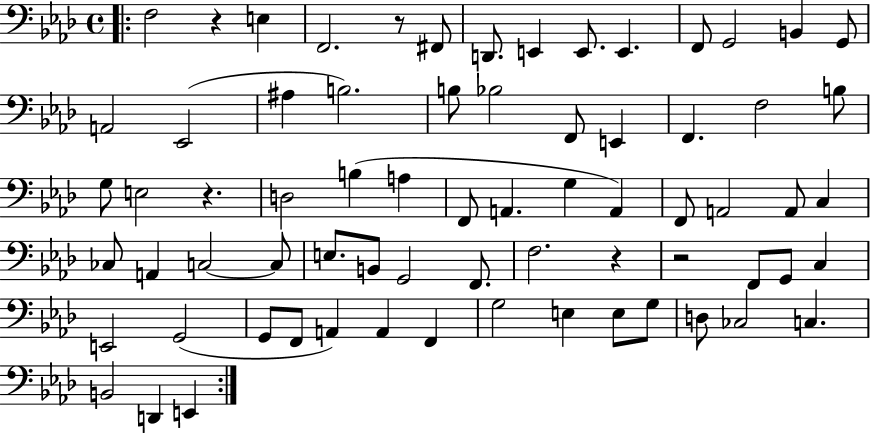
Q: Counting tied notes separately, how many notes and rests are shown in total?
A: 70